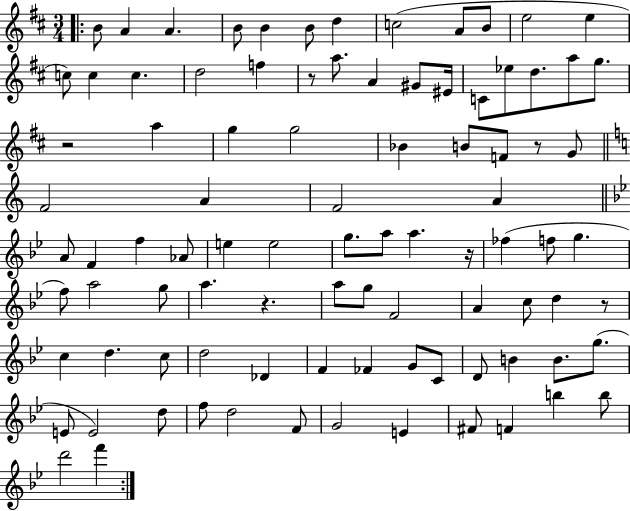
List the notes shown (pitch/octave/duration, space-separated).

B4/e A4/q A4/q. B4/e B4/q B4/e D5/q C5/h A4/e B4/e E5/h E5/q C5/e C5/q C5/q. D5/h F5/q R/e A5/e. A4/q G#4/e E#4/s C4/e Eb5/e D5/e. A5/e G5/e. R/h A5/q G5/q G5/h Bb4/q B4/e F4/e R/e G4/e F4/h A4/q F4/h A4/q A4/e F4/q F5/q Ab4/e E5/q E5/h G5/e. A5/e A5/q. R/s Fb5/q F5/e G5/q. F5/e A5/h G5/e A5/q. R/q. A5/e G5/e F4/h A4/q C5/e D5/q R/e C5/q D5/q. C5/e D5/h Db4/q F4/q Fb4/q G4/e C4/e D4/e B4/q B4/e. G5/e. E4/e E4/h D5/e F5/e D5/h F4/e G4/h E4/q F#4/e F4/q B5/q B5/e D6/h F6/q